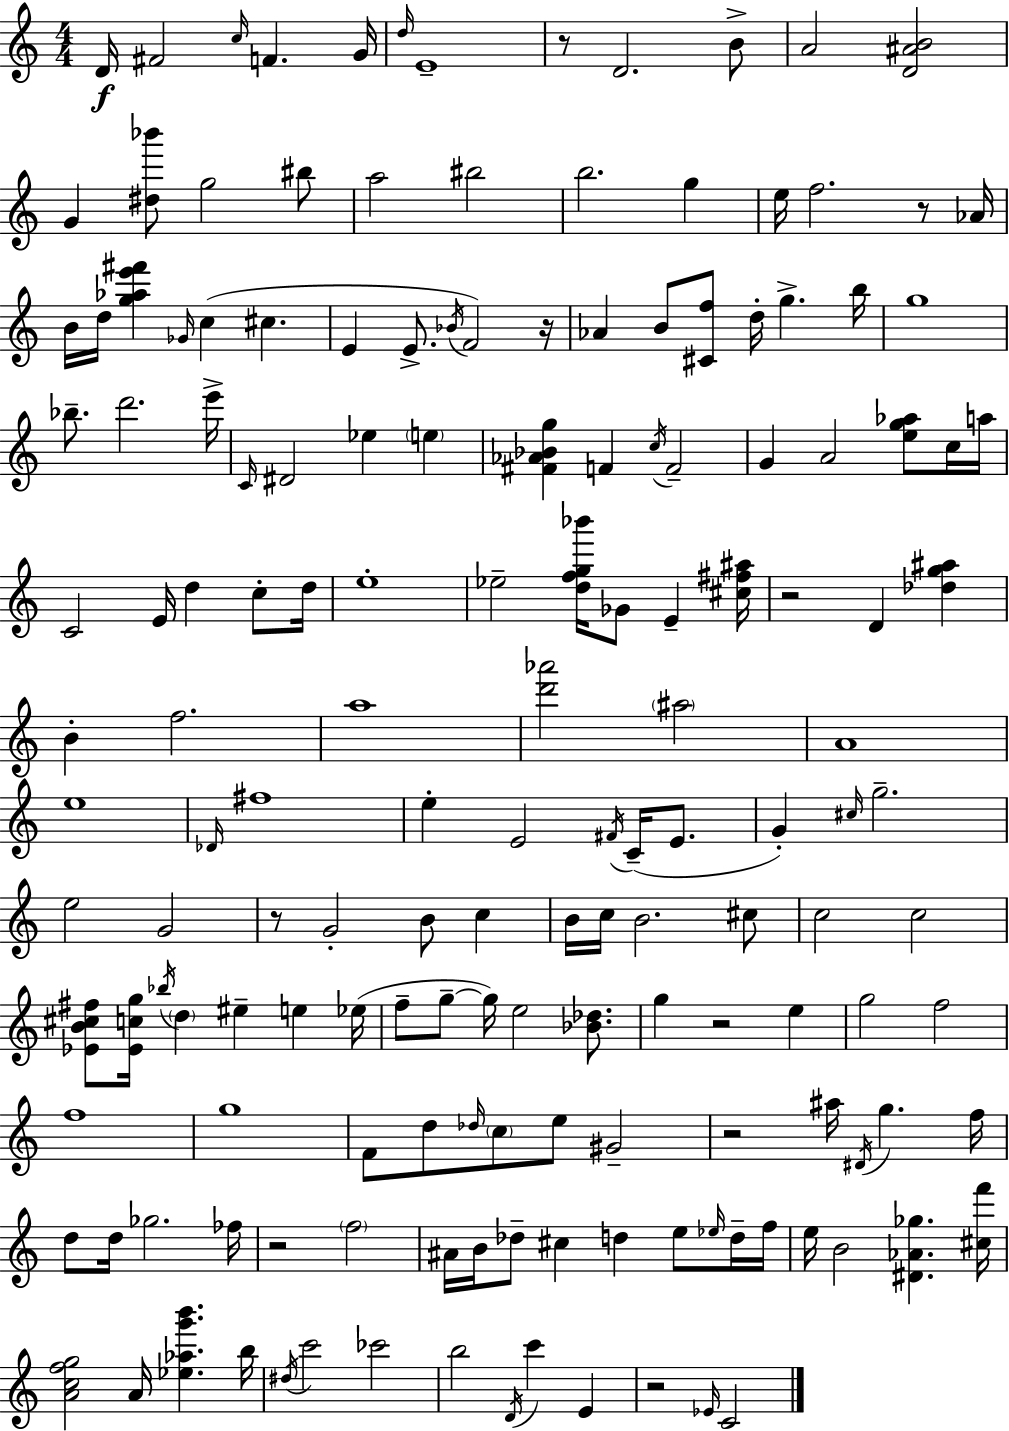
D4/s F#4/h {C5/s} F4/q. G4/s {D5/s} E4/w R/e D4/h. B4/e A4/h [D4,A#4,B4]/h G4/q [D#5,Bb6]/e G5/h B#5/e A5/h B#5/h B5/h. G5/q E5/s F5/h. R/e Ab4/s B4/s D5/s [G5,Ab5,E6,F#6]/q {Gb4/s} C5/q C#5/q. E4/q E4/e. {Bb4/s} F4/h R/s Ab4/q B4/e [C#4,F5]/e D5/s G5/q. B5/s G5/w Bb5/e. D6/h. E6/s {C4/s} D#4/h Eb5/q E5/q [F#4,Ab4,Bb4,G5]/q F4/q {C5/s} F4/h G4/q A4/h [E5,G5,Ab5]/e C5/s A5/s C4/h E4/s D5/q C5/e D5/s E5/w Eb5/h [D5,F5,G5,Bb6]/s Gb4/e E4/q [C#5,F#5,A#5]/s R/h D4/q [Db5,G5,A#5]/q B4/q F5/h. A5/w [D6,Ab6]/h A#5/h A4/w E5/w {Db4/s} F#5/w E5/q E4/h {F#4/s} C4/s E4/e. G4/q {C#5/s} G5/h. E5/h G4/h R/e G4/h B4/e C5/q B4/s C5/s B4/h. C#5/e C5/h C5/h [Eb4,B4,C#5,F#5]/e [Eb4,C5,G5]/s {Bb5/s} D5/q E#5/q E5/q Eb5/s F5/e G5/e G5/s E5/h [Bb4,Db5]/e. G5/q R/h E5/q G5/h F5/h F5/w G5/w F4/e D5/e {Db5/s} C5/e E5/e G#4/h R/h A#5/s {D#4/s} G5/q. F5/s D5/e D5/s Gb5/h. Fb5/s R/h F5/h A#4/s B4/s Db5/e C#5/q D5/q E5/e {Eb5/s} D5/s F5/s E5/s B4/h [D#4,Ab4,Gb5]/q. [C#5,F6]/s [A4,C5,F5,G5]/h A4/s [Eb5,Ab5,G6,B6]/q. B5/s {D#5/s} C6/h Cb6/h B5/h {D4/s} C6/q E4/q R/h {Eb4/s} C4/h